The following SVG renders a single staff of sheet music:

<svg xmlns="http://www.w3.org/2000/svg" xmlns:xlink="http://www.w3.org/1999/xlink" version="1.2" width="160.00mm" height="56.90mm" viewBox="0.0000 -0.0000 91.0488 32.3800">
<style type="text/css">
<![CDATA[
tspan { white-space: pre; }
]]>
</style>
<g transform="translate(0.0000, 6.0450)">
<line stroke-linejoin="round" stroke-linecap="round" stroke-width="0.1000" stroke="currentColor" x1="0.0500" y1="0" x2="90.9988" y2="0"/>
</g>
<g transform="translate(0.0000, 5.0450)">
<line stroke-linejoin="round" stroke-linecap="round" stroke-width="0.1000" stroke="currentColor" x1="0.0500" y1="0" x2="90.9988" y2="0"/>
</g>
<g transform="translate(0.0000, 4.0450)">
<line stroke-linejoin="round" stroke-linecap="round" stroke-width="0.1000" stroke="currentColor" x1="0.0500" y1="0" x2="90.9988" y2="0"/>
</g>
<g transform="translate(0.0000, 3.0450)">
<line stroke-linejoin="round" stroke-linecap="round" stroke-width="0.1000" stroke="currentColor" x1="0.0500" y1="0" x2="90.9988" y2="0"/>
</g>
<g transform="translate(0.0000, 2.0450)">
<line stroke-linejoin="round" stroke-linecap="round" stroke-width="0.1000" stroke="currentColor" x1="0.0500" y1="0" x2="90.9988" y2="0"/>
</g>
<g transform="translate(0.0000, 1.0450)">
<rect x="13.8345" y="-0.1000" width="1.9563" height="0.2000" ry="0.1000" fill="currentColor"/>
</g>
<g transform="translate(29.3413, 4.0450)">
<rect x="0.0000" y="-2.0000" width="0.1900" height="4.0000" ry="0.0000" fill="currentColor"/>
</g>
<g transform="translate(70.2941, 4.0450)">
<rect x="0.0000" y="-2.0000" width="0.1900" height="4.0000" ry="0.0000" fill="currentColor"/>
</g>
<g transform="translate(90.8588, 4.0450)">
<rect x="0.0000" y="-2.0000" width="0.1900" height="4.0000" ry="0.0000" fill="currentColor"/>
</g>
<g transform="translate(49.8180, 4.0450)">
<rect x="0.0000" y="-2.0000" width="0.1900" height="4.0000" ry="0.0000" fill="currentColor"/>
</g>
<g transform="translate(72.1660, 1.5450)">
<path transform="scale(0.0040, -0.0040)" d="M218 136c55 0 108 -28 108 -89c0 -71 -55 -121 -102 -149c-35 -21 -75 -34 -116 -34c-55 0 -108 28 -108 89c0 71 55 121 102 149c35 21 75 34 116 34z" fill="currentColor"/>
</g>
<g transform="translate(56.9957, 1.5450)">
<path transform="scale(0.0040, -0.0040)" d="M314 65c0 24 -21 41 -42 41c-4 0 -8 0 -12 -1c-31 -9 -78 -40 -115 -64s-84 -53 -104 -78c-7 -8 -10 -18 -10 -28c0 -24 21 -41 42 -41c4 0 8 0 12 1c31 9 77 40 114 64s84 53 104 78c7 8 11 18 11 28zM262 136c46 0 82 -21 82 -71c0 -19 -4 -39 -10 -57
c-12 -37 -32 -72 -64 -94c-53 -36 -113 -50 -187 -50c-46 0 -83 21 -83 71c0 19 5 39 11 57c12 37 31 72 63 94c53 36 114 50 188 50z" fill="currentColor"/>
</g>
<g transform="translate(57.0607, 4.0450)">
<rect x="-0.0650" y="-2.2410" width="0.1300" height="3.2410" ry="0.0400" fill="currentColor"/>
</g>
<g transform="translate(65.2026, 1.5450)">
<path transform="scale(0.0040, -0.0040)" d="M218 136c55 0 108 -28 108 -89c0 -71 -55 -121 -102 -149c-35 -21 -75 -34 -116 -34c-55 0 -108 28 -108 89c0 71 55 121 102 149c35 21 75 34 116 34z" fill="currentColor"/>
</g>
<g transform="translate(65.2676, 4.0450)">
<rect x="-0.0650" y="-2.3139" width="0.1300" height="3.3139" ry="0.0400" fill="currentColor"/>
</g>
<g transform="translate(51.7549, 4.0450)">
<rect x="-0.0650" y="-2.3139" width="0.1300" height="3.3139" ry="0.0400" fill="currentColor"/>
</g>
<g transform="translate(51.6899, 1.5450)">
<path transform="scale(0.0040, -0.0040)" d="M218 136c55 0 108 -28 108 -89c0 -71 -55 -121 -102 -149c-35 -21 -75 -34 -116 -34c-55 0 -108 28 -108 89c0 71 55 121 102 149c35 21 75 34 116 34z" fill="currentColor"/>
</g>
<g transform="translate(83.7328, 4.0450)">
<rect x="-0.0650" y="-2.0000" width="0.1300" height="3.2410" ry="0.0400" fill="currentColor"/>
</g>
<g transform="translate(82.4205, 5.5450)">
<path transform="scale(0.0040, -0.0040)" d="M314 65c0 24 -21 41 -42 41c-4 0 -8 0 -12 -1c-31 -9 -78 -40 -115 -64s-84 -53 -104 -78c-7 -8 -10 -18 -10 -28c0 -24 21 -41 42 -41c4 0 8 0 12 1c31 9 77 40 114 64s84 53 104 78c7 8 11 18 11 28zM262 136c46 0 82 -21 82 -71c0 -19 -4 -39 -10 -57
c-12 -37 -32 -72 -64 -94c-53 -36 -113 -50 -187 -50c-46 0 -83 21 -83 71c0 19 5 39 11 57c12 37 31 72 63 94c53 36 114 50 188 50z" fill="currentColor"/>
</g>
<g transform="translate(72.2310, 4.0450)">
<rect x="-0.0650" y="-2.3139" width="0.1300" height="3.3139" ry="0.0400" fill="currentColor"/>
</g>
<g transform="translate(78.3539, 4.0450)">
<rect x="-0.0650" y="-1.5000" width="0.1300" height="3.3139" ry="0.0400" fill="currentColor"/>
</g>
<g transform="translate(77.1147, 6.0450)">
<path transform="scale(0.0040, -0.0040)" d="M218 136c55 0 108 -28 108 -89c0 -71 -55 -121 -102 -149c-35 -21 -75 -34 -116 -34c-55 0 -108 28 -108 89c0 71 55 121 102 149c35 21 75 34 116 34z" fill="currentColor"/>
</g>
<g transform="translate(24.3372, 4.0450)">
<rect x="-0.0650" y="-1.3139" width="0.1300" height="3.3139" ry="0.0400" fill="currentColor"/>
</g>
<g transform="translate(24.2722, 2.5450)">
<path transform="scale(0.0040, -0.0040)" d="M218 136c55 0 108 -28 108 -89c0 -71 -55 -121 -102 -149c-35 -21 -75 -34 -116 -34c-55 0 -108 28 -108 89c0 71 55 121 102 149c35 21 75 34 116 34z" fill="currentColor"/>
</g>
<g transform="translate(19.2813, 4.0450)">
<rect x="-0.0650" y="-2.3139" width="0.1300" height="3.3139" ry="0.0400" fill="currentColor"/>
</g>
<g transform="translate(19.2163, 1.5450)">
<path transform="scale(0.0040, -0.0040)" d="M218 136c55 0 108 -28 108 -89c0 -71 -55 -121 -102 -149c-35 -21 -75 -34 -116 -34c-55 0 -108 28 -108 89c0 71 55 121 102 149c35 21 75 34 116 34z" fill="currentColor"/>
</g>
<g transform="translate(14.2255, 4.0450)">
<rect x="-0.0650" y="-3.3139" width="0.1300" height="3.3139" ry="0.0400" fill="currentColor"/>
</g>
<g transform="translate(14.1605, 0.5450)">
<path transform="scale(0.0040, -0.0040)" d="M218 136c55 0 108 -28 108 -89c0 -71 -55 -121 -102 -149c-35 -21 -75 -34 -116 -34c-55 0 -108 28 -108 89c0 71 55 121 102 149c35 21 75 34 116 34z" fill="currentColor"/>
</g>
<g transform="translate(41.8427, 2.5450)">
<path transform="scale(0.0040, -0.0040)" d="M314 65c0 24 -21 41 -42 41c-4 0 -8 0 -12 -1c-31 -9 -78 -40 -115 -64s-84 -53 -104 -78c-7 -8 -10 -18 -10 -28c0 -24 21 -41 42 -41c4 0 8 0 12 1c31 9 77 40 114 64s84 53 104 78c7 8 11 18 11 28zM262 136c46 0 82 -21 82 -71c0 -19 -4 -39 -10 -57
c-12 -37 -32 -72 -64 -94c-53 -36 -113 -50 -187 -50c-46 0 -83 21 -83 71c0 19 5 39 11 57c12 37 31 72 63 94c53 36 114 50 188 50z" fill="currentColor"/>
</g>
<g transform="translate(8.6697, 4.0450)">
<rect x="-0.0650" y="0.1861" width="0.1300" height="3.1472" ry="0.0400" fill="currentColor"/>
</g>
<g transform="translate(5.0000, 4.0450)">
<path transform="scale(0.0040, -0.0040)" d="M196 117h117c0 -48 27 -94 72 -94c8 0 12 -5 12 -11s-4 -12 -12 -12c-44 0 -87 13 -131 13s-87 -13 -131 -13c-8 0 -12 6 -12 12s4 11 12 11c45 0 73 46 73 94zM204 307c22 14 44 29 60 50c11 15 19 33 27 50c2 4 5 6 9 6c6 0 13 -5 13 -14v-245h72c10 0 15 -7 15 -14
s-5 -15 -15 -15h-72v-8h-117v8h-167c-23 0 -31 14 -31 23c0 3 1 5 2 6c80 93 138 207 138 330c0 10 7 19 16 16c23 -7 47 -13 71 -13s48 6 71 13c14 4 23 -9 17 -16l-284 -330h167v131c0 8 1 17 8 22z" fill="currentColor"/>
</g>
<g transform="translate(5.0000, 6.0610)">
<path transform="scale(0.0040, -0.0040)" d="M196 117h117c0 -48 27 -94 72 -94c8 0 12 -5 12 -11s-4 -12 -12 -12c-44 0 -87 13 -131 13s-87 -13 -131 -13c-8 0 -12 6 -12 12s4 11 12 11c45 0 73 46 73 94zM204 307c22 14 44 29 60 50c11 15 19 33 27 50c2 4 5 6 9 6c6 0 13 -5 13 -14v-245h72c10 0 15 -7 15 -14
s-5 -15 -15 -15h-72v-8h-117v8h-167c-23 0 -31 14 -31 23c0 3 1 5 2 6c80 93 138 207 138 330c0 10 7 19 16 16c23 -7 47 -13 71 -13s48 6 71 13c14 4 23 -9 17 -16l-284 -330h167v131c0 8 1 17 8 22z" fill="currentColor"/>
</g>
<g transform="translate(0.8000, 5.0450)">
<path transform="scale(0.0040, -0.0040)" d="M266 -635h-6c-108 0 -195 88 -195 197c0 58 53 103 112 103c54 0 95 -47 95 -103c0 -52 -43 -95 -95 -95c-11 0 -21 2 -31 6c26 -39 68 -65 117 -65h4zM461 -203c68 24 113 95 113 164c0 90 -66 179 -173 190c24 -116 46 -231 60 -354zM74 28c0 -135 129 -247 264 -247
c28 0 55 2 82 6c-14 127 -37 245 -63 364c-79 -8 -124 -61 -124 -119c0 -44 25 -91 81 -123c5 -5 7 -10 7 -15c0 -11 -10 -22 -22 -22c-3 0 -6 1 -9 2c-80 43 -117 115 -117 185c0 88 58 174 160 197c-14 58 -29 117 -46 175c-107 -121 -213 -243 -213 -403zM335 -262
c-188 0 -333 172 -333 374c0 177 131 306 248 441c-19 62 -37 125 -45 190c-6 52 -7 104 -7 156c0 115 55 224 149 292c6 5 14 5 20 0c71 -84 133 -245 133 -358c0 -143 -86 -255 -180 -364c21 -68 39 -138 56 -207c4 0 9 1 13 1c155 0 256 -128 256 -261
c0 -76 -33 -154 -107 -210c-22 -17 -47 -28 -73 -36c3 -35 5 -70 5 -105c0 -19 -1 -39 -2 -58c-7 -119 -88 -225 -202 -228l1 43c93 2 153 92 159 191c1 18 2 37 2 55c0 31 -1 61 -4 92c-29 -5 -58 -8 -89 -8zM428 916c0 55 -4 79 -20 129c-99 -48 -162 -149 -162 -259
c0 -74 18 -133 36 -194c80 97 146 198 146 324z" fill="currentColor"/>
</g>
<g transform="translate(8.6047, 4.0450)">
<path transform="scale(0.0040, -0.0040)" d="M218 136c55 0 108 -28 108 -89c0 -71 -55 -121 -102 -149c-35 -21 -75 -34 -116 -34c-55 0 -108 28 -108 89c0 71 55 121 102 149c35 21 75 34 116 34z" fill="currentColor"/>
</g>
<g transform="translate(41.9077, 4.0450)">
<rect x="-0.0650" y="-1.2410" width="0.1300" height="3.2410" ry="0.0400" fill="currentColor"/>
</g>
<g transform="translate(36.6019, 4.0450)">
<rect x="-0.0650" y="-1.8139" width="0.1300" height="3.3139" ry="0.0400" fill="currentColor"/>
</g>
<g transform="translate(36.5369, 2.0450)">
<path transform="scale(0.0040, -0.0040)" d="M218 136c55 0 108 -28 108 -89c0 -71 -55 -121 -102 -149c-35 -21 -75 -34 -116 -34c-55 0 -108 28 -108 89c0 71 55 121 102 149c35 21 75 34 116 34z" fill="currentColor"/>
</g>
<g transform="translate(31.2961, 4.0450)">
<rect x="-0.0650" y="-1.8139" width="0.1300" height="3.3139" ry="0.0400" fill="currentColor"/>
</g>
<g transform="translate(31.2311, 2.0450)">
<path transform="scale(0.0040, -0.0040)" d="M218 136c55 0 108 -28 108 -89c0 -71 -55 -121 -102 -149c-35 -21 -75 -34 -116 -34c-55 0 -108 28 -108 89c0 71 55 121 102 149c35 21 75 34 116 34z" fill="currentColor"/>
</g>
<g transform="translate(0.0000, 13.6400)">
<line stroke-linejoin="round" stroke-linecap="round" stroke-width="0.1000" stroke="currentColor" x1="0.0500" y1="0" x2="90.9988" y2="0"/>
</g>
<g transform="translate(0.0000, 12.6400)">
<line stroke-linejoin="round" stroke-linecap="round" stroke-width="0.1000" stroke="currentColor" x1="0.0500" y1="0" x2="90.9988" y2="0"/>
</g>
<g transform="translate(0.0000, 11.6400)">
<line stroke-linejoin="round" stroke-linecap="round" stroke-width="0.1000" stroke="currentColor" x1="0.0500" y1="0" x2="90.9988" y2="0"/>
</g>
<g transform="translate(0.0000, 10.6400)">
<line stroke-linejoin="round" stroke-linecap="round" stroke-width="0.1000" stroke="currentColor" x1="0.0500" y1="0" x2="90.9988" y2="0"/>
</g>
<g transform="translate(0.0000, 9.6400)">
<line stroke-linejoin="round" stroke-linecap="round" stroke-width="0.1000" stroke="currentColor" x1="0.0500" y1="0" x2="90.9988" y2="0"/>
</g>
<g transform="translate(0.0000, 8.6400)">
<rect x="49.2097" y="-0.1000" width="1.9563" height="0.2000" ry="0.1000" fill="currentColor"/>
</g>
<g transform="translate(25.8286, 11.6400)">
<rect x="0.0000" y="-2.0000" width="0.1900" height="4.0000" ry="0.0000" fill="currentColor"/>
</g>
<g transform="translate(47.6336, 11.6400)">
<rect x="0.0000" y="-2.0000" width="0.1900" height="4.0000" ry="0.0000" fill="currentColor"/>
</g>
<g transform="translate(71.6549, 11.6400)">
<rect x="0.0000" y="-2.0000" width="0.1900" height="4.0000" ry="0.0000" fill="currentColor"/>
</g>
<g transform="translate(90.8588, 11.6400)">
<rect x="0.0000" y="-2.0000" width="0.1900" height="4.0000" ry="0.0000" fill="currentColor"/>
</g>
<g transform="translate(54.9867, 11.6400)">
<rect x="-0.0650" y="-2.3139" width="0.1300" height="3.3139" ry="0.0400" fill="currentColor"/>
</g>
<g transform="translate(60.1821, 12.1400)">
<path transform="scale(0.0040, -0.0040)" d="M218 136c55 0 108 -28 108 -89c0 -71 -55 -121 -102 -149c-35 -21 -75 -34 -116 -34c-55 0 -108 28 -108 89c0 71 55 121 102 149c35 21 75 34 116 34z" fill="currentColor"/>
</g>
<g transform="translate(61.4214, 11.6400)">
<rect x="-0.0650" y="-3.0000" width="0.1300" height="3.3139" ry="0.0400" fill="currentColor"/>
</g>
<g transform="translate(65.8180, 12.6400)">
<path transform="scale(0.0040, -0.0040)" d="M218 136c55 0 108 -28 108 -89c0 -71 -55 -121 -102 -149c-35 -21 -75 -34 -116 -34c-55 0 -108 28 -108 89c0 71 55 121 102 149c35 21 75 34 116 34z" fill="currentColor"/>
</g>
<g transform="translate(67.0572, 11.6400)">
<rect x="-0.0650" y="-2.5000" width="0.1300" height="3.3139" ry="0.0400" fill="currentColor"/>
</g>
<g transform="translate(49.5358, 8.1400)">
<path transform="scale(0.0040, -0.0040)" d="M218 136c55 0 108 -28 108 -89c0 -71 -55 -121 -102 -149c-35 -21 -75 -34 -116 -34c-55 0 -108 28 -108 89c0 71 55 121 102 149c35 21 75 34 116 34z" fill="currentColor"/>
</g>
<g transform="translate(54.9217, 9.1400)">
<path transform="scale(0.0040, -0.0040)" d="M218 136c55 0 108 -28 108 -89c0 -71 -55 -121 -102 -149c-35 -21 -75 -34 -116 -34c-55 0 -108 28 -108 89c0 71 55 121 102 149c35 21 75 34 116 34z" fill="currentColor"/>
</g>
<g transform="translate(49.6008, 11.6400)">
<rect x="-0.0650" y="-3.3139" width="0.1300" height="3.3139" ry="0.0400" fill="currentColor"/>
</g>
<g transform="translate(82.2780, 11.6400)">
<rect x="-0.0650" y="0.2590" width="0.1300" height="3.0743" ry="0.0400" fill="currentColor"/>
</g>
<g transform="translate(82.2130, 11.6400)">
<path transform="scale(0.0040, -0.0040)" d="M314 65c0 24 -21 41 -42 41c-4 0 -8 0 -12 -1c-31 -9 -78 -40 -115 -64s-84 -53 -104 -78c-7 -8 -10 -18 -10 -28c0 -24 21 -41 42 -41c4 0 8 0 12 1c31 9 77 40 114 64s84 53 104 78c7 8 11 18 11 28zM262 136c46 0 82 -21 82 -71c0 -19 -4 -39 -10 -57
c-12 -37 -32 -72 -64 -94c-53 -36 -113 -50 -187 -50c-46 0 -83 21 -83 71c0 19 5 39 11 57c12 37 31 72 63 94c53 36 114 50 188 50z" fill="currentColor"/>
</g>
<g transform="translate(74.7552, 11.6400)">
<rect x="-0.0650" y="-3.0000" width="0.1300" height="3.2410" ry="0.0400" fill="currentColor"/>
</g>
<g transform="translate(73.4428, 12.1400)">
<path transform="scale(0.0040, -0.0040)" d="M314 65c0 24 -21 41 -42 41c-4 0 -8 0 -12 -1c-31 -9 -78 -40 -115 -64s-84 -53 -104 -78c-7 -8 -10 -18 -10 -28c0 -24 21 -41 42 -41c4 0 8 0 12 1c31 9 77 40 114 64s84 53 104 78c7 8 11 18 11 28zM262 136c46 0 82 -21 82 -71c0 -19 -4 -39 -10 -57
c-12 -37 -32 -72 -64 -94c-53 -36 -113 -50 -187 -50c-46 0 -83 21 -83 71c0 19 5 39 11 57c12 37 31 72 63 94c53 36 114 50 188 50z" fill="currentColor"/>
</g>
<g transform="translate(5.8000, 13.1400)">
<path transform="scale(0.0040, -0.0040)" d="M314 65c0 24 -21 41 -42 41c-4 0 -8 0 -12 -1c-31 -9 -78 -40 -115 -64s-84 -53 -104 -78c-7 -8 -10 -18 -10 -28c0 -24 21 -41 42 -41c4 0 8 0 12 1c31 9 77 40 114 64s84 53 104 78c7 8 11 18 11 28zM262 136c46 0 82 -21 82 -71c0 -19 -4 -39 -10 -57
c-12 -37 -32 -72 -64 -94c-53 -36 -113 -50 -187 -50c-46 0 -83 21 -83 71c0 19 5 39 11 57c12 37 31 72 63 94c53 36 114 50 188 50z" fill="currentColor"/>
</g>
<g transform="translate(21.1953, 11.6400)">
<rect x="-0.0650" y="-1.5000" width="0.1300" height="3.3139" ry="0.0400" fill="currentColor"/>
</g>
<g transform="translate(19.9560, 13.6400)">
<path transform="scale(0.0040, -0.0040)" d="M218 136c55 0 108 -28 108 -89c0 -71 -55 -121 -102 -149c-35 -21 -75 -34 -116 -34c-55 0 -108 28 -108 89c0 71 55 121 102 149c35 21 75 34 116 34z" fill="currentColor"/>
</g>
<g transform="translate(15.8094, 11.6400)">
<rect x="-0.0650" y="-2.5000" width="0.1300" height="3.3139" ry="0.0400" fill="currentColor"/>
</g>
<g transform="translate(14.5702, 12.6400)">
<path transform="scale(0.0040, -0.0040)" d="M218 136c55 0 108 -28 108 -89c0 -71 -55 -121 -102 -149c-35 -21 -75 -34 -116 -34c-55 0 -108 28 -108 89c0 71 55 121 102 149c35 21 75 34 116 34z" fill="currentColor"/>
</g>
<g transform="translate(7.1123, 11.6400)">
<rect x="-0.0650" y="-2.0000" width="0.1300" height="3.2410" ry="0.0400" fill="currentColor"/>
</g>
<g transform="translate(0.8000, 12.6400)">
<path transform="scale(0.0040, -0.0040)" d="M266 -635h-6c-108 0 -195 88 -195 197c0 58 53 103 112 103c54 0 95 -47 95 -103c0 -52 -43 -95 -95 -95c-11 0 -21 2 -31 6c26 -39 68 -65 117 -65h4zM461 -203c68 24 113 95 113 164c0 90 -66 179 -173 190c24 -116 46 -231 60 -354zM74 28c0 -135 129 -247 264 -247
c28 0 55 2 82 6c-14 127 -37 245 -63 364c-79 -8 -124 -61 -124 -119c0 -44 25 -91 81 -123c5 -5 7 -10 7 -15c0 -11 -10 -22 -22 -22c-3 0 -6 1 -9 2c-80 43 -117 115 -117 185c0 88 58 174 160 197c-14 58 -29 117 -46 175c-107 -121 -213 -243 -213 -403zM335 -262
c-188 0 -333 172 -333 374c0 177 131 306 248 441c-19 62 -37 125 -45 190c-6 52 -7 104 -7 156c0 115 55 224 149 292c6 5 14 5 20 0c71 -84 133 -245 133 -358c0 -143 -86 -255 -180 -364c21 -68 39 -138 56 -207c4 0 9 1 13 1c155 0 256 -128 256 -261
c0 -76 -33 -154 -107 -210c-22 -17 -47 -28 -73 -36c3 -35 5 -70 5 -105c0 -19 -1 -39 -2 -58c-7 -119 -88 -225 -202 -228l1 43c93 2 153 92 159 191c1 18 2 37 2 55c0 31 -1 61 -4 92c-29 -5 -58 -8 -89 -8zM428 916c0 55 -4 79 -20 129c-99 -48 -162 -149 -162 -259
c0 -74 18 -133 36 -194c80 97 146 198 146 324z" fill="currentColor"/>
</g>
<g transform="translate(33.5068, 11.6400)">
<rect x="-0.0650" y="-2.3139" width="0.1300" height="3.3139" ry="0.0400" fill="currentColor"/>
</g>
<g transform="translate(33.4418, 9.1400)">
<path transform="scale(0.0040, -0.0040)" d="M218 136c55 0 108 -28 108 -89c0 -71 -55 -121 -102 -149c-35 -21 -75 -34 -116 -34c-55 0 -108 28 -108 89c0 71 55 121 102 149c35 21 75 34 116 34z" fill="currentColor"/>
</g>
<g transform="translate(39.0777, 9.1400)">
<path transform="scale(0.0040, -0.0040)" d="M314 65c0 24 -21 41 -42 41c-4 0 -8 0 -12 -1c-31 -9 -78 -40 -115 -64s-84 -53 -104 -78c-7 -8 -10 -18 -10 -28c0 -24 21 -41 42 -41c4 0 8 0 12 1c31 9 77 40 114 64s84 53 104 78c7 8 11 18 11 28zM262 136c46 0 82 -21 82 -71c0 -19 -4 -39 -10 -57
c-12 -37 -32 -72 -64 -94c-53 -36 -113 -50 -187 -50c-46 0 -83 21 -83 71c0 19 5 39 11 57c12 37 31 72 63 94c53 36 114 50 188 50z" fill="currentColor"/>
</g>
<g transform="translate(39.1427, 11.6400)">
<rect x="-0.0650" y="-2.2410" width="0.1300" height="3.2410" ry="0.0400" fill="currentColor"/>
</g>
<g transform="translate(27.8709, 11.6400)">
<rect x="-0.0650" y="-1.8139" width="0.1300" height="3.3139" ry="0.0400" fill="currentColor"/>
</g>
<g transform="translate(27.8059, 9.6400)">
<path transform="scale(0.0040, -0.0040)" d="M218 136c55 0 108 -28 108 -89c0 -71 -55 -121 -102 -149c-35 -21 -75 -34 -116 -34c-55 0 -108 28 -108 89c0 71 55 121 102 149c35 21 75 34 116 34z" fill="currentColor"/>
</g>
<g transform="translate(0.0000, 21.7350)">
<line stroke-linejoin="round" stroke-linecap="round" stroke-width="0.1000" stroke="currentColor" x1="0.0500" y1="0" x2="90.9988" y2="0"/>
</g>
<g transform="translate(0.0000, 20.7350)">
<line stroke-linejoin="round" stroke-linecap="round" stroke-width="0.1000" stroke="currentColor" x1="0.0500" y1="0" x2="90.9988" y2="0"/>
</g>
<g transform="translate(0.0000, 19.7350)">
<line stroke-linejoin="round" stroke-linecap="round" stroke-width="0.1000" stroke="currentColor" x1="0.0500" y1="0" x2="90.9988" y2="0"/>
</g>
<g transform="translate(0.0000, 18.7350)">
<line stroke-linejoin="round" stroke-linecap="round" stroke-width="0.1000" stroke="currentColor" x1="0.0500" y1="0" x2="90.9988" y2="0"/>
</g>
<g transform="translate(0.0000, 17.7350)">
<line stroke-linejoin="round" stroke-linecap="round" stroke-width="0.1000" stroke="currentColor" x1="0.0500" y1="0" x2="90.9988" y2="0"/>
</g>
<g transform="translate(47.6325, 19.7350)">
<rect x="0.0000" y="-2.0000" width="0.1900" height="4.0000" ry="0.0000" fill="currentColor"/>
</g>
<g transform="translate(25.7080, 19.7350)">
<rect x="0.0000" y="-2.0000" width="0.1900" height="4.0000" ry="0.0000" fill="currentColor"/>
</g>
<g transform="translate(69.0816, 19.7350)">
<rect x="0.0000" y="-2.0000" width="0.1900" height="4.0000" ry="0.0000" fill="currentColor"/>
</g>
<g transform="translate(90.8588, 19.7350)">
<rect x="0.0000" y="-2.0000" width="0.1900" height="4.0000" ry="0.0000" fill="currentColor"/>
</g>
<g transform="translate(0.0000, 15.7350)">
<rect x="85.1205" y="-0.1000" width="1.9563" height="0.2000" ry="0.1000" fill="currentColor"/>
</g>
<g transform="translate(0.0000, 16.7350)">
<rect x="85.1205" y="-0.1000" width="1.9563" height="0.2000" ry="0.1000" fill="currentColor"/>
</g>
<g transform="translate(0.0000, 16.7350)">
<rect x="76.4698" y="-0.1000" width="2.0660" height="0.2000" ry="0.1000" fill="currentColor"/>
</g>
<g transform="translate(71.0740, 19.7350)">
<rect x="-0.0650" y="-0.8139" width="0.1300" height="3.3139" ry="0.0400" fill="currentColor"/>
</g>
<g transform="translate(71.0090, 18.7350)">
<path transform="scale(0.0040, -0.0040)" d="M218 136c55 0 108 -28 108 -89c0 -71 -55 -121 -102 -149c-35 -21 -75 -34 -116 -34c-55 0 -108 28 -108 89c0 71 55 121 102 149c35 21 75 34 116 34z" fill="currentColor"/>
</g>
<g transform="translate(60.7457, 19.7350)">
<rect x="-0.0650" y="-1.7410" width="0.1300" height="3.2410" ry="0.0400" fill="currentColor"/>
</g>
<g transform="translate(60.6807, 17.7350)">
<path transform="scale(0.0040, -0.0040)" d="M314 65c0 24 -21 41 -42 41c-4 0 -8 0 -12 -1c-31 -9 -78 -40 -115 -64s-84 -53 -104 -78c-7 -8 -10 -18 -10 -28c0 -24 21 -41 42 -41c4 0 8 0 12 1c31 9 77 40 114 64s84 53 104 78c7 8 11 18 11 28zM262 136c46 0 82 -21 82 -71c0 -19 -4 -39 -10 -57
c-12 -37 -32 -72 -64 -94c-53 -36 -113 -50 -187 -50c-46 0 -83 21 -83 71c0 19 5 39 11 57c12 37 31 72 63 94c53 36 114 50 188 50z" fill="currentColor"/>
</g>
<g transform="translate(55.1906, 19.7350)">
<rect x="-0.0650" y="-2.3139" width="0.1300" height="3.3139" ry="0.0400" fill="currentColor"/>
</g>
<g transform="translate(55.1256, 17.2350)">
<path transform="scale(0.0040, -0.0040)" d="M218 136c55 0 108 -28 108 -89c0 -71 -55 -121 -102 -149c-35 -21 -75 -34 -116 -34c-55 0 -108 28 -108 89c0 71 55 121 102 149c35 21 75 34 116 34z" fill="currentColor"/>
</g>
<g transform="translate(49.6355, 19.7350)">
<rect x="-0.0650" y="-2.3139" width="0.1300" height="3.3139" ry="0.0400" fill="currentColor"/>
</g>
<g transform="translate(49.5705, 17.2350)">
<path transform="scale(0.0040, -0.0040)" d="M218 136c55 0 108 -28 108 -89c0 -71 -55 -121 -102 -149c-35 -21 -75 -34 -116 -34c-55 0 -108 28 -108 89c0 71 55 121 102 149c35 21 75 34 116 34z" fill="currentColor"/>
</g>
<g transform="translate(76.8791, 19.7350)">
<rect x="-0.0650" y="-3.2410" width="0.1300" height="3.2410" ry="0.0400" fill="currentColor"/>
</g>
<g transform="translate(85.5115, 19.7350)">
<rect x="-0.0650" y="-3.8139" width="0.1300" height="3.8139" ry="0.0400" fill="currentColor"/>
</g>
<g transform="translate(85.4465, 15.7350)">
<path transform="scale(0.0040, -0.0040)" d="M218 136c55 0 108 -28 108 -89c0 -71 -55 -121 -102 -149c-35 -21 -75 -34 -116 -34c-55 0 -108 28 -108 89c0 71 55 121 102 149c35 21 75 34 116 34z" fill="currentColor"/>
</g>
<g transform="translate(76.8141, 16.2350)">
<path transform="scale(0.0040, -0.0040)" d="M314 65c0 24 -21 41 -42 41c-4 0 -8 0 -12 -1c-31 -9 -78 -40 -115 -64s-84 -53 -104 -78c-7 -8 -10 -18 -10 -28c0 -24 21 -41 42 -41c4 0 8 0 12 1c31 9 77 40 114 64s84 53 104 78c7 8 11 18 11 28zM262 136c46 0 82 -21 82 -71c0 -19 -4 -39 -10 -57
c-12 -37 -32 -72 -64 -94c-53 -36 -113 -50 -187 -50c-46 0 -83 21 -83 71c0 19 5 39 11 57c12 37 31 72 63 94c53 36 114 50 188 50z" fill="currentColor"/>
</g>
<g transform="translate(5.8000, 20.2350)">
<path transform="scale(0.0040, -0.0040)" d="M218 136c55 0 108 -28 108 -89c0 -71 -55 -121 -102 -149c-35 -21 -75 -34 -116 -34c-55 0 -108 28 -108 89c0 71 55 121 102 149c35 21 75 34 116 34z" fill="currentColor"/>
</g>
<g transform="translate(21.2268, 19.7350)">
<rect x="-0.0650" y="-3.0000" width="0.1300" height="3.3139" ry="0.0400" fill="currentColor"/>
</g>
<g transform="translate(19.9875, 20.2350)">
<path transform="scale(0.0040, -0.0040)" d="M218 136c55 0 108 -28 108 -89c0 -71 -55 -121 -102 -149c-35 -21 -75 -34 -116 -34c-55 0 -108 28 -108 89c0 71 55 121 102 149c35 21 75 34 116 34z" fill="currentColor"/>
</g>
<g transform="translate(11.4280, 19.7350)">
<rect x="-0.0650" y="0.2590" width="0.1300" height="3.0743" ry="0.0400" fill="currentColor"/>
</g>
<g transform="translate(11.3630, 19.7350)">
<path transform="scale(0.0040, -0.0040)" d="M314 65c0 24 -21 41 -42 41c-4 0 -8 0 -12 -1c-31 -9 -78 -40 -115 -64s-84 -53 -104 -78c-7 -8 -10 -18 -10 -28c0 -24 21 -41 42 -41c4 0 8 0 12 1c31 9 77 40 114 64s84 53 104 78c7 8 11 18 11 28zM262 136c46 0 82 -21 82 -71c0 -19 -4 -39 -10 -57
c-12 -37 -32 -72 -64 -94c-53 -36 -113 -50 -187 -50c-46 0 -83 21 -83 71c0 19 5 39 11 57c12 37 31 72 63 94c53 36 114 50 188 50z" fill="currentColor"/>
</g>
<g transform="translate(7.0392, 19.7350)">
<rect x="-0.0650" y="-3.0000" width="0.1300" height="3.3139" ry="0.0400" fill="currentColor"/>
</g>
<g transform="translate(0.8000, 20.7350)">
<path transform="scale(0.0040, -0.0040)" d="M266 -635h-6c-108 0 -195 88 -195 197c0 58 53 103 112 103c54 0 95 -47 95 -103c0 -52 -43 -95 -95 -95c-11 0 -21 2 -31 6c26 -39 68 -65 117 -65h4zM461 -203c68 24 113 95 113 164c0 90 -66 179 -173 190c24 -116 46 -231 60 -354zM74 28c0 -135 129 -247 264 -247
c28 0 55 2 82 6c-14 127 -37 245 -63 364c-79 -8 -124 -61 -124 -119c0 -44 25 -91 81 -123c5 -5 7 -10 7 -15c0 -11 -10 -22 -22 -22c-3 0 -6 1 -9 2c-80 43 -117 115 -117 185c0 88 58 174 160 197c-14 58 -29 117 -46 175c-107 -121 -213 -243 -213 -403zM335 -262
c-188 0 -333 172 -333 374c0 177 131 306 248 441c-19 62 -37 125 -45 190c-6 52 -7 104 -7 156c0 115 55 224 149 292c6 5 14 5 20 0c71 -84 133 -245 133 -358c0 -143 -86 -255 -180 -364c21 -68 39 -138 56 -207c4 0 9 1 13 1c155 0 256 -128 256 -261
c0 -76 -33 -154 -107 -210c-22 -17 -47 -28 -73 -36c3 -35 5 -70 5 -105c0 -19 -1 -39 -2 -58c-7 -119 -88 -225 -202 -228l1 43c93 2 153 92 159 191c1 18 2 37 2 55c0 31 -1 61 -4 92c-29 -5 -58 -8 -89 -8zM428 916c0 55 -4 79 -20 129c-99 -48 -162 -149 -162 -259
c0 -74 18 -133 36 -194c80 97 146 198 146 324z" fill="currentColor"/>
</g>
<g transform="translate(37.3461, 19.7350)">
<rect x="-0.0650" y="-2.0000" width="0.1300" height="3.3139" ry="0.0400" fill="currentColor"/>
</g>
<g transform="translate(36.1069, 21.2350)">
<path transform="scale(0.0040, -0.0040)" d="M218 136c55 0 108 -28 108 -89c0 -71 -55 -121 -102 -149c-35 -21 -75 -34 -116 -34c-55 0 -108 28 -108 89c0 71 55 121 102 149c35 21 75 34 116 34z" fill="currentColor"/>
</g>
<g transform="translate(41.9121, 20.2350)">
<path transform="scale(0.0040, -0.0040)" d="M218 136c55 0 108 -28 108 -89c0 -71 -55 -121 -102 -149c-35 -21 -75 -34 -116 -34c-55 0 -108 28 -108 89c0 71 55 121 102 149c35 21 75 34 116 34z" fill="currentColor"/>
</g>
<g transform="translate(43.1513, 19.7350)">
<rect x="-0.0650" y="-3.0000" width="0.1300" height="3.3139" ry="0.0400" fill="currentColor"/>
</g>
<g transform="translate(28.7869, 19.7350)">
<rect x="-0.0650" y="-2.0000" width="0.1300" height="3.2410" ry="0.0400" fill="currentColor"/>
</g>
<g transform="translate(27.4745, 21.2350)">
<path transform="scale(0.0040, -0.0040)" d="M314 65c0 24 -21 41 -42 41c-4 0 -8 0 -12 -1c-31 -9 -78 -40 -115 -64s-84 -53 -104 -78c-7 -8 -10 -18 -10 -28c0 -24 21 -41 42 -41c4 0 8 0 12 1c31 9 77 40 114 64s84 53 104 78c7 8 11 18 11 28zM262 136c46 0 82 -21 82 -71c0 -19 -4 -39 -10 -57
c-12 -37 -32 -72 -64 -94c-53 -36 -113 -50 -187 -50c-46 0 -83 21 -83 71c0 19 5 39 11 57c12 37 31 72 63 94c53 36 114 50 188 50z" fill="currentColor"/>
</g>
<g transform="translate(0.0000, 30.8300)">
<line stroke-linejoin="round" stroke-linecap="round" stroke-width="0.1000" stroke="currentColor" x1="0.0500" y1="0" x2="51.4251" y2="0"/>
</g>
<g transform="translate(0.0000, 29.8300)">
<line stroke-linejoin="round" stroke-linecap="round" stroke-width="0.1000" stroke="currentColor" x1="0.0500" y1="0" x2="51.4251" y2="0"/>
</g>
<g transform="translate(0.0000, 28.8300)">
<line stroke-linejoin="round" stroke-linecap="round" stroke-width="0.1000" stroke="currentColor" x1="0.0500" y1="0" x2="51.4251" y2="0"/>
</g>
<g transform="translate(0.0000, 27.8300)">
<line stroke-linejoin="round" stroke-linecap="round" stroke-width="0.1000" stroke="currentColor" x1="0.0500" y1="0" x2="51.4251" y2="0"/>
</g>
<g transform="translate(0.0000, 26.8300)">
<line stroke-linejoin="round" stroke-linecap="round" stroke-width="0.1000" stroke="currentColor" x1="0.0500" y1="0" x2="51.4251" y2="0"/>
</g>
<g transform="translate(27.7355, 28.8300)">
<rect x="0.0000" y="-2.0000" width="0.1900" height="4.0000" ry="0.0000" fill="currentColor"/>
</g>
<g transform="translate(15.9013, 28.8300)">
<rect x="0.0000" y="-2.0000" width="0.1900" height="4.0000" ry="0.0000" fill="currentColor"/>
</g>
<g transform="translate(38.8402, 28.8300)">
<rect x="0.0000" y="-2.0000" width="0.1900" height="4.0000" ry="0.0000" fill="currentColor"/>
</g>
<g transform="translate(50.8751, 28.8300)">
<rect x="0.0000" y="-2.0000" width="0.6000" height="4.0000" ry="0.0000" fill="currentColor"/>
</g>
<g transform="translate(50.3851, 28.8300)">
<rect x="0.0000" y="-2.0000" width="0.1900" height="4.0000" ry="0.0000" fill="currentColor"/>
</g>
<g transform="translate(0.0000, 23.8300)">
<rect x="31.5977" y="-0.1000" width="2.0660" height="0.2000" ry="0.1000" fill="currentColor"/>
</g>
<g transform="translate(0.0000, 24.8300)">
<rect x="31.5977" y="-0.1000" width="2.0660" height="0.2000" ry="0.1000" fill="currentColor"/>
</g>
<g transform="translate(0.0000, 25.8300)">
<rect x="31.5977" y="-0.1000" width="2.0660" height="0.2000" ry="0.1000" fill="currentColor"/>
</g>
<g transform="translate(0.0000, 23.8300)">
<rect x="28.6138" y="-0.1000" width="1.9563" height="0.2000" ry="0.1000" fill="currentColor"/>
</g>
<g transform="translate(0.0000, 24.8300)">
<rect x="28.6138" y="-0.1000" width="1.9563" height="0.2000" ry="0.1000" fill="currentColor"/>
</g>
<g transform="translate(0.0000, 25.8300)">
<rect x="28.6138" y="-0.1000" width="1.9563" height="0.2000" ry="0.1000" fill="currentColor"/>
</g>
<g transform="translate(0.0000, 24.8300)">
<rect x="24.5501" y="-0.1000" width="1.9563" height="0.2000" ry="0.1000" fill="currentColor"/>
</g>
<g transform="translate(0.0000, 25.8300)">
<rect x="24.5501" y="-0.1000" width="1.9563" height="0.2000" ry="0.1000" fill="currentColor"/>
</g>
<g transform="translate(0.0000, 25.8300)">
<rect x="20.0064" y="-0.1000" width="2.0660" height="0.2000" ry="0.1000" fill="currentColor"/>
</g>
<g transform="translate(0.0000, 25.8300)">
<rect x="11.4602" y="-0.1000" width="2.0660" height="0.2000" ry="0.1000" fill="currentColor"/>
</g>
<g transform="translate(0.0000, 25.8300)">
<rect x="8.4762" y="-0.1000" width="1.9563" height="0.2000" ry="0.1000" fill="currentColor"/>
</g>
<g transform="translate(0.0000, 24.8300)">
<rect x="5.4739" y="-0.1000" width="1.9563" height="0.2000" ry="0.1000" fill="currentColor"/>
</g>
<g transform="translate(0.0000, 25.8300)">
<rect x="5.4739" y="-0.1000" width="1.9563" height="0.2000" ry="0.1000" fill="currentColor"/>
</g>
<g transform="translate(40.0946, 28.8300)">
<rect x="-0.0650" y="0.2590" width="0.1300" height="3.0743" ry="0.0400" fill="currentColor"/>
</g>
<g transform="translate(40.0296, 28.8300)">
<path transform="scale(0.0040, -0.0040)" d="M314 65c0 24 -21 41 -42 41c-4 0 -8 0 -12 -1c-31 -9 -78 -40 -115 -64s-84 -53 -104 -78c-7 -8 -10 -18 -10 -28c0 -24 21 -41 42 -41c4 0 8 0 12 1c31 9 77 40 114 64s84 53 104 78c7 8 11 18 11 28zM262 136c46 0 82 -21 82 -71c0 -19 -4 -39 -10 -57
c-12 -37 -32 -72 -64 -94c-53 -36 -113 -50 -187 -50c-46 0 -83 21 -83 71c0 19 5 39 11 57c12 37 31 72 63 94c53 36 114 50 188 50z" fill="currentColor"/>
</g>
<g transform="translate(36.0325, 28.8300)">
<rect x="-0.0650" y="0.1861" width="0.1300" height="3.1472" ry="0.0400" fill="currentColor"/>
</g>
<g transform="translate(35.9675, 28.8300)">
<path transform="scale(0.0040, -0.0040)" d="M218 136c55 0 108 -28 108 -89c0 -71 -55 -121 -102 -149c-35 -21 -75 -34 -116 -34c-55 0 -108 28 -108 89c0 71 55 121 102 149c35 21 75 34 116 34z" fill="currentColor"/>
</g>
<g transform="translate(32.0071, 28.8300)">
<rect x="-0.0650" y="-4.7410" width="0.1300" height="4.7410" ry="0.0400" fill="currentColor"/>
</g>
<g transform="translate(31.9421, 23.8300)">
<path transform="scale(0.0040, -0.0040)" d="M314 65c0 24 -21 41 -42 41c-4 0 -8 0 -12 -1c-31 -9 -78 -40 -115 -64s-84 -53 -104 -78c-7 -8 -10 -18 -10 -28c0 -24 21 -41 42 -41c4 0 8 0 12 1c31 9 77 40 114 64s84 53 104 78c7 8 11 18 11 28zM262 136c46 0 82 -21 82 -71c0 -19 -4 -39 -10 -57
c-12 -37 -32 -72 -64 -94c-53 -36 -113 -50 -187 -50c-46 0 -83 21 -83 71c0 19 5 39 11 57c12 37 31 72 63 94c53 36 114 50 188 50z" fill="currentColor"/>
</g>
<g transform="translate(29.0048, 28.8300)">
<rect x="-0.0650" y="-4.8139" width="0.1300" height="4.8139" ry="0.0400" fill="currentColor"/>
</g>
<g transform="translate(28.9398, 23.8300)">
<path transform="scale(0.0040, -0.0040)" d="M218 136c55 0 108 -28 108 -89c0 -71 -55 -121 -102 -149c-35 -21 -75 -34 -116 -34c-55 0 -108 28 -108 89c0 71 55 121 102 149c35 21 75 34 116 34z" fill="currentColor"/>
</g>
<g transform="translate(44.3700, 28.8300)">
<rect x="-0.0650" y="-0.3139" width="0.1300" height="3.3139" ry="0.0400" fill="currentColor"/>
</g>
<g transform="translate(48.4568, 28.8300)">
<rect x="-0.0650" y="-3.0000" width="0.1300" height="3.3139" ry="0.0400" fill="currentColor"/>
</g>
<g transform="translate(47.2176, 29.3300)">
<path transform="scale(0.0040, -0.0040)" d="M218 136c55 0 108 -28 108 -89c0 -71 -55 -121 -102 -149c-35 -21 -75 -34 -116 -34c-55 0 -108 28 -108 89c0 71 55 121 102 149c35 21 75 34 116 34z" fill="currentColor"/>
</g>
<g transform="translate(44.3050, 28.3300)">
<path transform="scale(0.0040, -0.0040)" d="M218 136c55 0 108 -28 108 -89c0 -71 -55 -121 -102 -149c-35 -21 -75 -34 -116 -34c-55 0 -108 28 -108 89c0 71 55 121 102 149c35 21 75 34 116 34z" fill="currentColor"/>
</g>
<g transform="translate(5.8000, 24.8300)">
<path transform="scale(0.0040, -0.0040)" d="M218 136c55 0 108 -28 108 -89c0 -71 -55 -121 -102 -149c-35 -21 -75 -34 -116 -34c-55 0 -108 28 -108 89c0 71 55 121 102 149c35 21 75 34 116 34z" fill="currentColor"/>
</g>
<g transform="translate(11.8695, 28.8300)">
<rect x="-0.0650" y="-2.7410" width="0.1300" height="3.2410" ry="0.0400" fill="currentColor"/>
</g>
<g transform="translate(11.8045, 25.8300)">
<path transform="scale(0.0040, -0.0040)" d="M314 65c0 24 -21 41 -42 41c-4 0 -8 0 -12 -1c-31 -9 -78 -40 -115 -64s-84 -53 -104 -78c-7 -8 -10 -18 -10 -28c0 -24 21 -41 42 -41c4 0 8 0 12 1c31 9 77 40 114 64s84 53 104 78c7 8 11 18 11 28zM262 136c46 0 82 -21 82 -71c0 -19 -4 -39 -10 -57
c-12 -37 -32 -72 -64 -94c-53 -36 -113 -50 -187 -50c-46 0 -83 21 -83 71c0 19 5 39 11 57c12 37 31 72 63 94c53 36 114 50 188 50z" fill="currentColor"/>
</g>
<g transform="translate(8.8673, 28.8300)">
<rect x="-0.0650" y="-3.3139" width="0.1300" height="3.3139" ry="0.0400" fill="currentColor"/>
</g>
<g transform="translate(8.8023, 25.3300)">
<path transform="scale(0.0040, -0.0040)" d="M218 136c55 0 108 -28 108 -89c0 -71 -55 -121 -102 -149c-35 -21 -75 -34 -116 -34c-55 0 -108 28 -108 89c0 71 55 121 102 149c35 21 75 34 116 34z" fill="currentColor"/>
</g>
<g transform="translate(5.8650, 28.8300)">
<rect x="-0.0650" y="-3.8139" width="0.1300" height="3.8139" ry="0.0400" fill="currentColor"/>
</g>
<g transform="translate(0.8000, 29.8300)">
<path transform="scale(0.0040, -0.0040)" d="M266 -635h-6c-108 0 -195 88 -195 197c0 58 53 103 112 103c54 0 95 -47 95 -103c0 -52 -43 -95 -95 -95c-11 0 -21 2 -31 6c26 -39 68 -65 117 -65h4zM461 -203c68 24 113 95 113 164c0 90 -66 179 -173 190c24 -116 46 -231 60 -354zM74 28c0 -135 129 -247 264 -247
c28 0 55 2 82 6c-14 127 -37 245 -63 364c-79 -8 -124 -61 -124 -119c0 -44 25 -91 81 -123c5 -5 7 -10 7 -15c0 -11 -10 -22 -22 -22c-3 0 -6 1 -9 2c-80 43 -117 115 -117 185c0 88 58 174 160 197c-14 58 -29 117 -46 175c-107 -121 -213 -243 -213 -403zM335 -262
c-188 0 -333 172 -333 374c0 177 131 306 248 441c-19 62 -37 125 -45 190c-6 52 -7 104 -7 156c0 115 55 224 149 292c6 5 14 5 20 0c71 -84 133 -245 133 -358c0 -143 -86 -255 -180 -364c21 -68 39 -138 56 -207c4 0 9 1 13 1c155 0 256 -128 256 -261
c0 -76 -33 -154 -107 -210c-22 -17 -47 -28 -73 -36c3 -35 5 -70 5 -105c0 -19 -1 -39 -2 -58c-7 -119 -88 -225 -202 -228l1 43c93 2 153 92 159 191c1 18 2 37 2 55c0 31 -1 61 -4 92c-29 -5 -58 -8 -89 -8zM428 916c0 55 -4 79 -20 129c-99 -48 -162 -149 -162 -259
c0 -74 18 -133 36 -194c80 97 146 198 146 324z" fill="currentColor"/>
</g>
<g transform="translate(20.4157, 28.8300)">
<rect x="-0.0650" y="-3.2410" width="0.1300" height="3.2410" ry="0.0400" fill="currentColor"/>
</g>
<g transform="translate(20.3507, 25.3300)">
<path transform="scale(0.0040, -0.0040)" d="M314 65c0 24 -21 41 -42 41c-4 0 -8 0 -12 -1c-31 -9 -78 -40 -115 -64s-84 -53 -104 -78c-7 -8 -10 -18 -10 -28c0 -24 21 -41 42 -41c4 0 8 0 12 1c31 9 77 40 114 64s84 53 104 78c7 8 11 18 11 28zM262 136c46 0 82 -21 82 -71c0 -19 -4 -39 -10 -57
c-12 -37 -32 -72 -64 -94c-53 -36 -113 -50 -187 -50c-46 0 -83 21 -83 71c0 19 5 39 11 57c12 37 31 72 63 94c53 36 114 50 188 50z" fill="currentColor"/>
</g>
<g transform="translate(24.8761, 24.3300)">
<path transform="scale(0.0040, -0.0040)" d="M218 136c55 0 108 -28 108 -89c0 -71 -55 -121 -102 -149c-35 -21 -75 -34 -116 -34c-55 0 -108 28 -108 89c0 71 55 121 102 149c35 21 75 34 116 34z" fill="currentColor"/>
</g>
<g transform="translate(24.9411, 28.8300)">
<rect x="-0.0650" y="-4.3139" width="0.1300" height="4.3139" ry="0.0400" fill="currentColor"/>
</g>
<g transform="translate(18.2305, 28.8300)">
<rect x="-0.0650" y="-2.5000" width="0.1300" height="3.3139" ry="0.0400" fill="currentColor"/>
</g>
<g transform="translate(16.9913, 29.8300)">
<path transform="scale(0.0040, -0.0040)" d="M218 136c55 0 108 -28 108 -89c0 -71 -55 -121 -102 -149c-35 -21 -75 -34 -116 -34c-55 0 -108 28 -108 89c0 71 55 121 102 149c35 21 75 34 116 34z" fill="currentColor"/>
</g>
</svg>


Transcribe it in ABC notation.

X:1
T:
M:4/4
L:1/8
K:C
B2 b2 g2 e2 | f2 f2 e4 | g2 g4 g2 | g2 E2 F4 |
F4 G2 E2 | f2 g2 g4 | b2 g2 A2 G2 | A4 B4 |
A2 B4 A2 | F4 F2 A2 | g2 g2 f4 | d2 b4 c'2 |
c'2 b2 a4 | G2 b4 d'2 | e'2 e'4 B2 | B4 c2 A2 |]